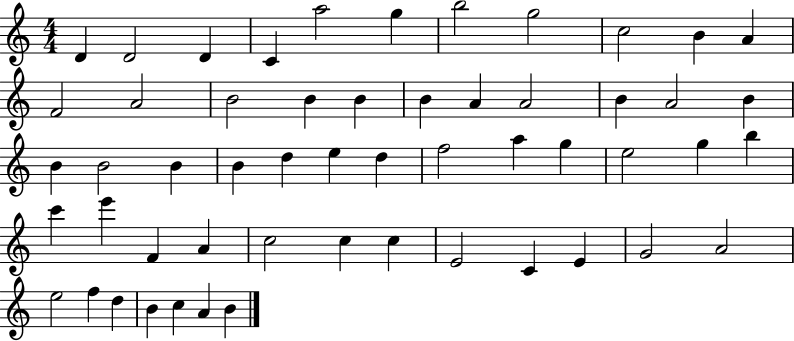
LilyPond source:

{
  \clef treble
  \numericTimeSignature
  \time 4/4
  \key c \major
  d'4 d'2 d'4 | c'4 a''2 g''4 | b''2 g''2 | c''2 b'4 a'4 | \break f'2 a'2 | b'2 b'4 b'4 | b'4 a'4 a'2 | b'4 a'2 b'4 | \break b'4 b'2 b'4 | b'4 d''4 e''4 d''4 | f''2 a''4 g''4 | e''2 g''4 b''4 | \break c'''4 e'''4 f'4 a'4 | c''2 c''4 c''4 | e'2 c'4 e'4 | g'2 a'2 | \break e''2 f''4 d''4 | b'4 c''4 a'4 b'4 | \bar "|."
}